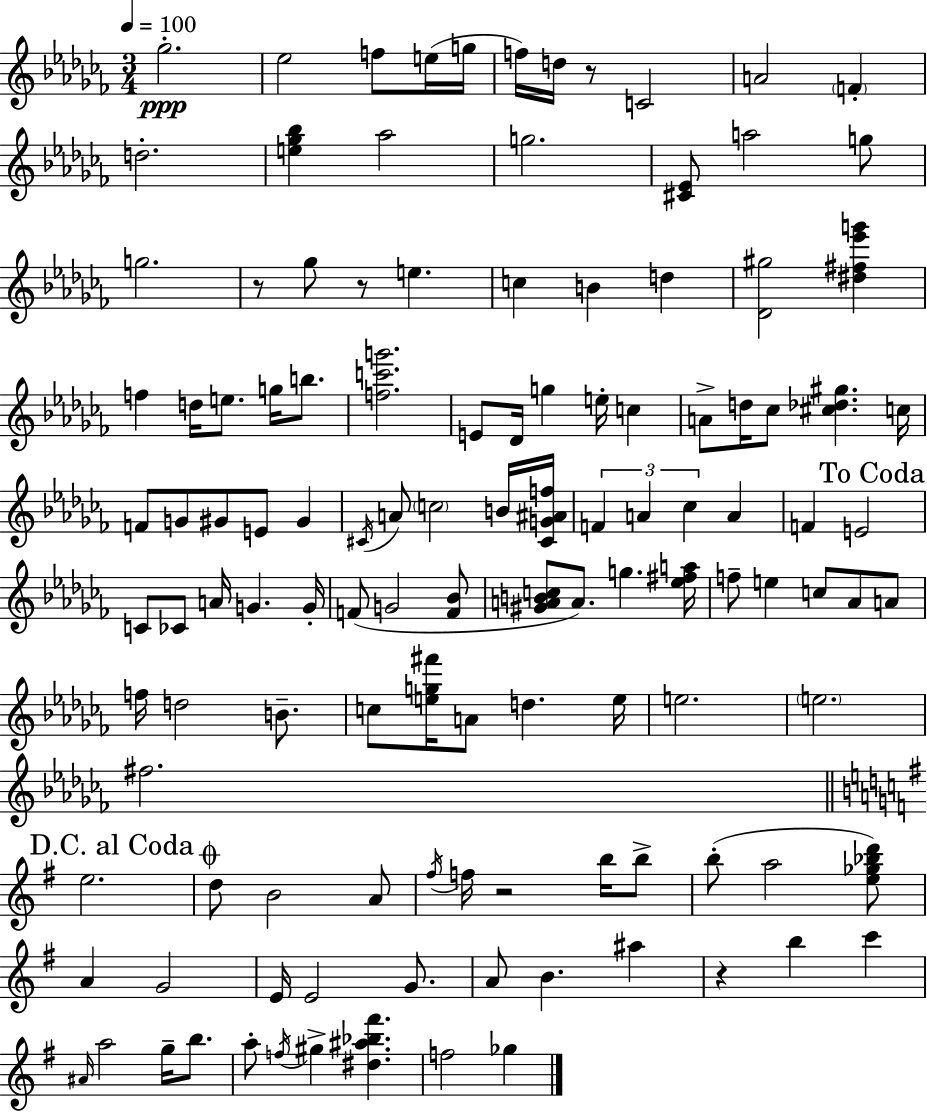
X:1
T:
M:3/4
L:1/8
Q:1/4=100
K:Abm
!ppp!.g6 | e4 =f (=e/2 =g/2 | =f/2) =d/2 z =C4 | =A4 .=F2 |
.=d6 | [=egb]2 a4 | =g6 | [^CE] =a4 =g |
=g6 | z g z =e3 | =c2 =B2 =d2 | [D^g]4 [^d^fe'=g']2 |
=f2 =d/2 =e3/2 =g/2 =b3/2 | [=f=c'=g']6 | =E D/2 =g2 .=e/2 =c2 | !accent!=A =d/2 c [^c_d^g]3 =c/2 |
=F =G ^G =E ^G2 | {/^C/2} =A =c4 =B/2 [^C=G^A=f]/2 | (3=F2 =A2 c2 =A2 | =F2 =E4 "^To Coda"|
=C _C =A/2 =G3 .=G/2 | (=F =G4 [=FB] | [^G=A=B=c] =A3/2) =g3 [e^f=a]/2 | !tenuto!=f =e2 =c A =A |
=f/2 =d4 !tenuto!=B3/2 | =c [=e=g^f']/2 =A =d3 =e/2 | =e6 | =e6 |
^f6 ||
K:G
e6 "^D.C. al Coda"| !coda!d B4 A | {/f/2} =f/2 z4 b/2 !accent!b | (.b a4 [e_g_bd']) |
A2 G4 | E/2 E4 G3/2 | A B3 ^a2 | z2 b2 c'2 |
{^A/2} =a4 !tenuto!g/2 b3/2 | .a {/=f/2} !accent!^g2 [^d^a_b^f']3 | =f4 _g2 |]